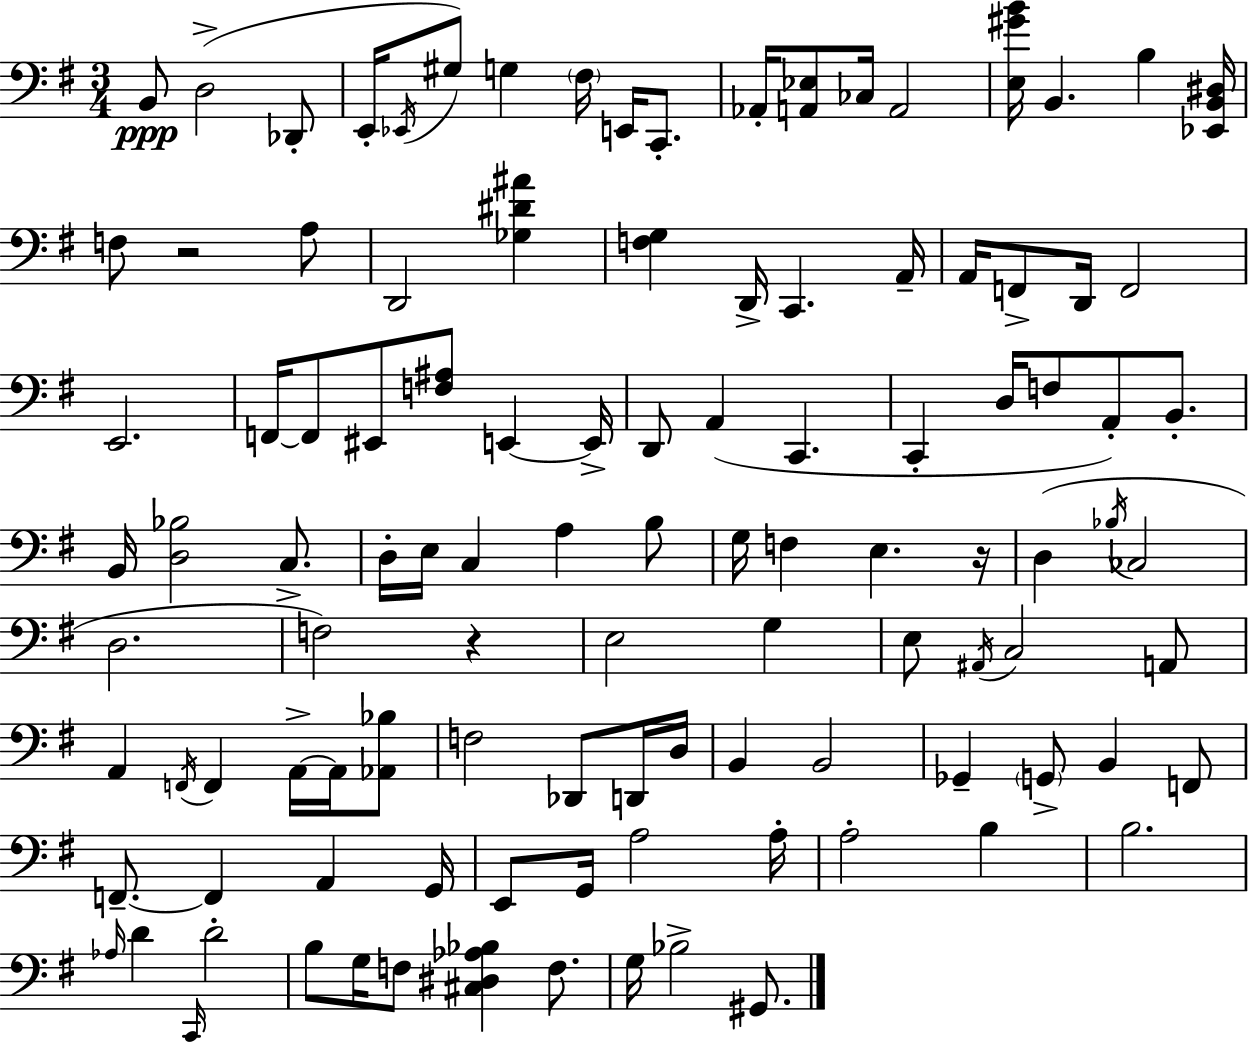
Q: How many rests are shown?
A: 3